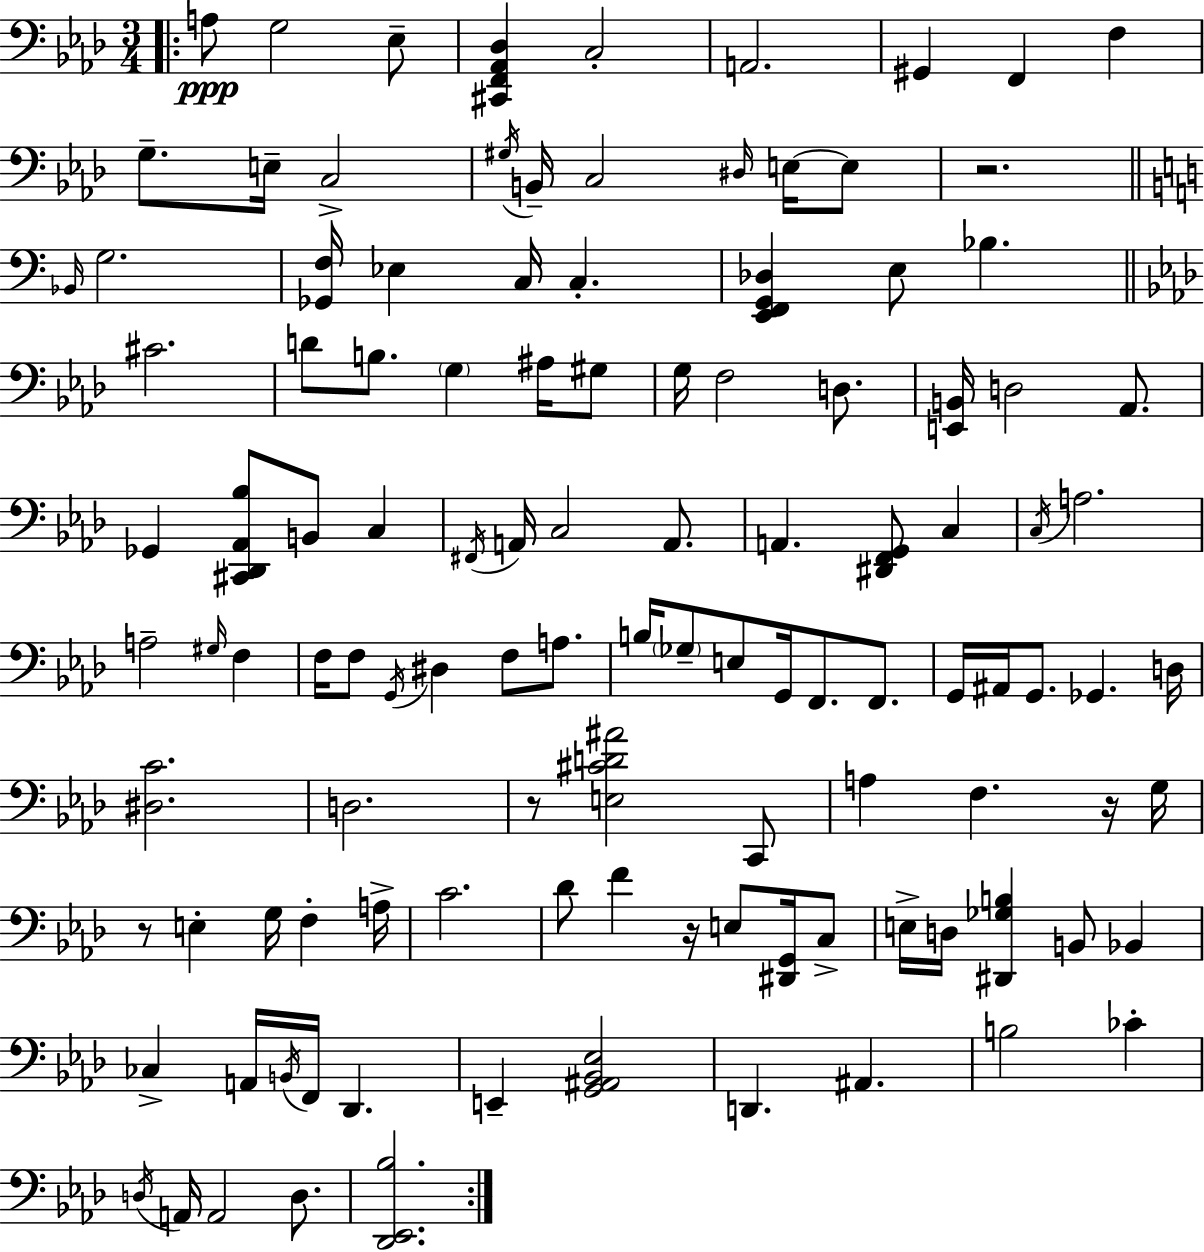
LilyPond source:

{
  \clef bass
  \numericTimeSignature
  \time 3/4
  \key f \minor
  \repeat volta 2 { \bar ".|:" a8\ppp g2 ees8-- | <cis, f, aes, des>4 c2-. | a,2. | gis,4 f,4 f4 | \break g8.-- e16-- c2-> | \acciaccatura { gis16 } b,16-- c2 \grace { dis16 } e16~ e8 | r2. | \bar "||" \break \key c \major \grace { bes,16 } g2. | <ges, f>16 ees4 c16 c4.-. | <e, f, g, des>4 e8 bes4. | \bar "||" \break \key aes \major cis'2. | d'8 b8. \parenthesize g4 ais16 gis8 | g16 f2 d8. | <e, b,>16 d2 aes,8. | \break ges,4 <cis, des, aes, bes>8 b,8 c4 | \acciaccatura { fis,16 } a,16 c2 a,8. | a,4. <dis, f, g,>8 c4 | \acciaccatura { c16 } a2. | \break a2-- \grace { gis16 } f4 | f16 f8 \acciaccatura { g,16 } dis4 f8 a8. | b16 \parenthesize ges8-- e8 g,16 f,8. f,8. | g,16 ais,16 g,8. ges,4. d16 | \break <dis c'>2. | d2. | r8 <e cis' d' ais'>2 c,8 | a4 f4. r16 g16 | \break r8 e4-. g16 f4-. a16-> | c'2. | des'8 f'4 r16 e8 <dis, g,>16 c8-> | e16-> d16 <dis, ges b>4 b,8 bes,4 | \break ces4-> a,16 \acciaccatura { b,16 } f,16 des,4. | e,4-- <g, ais, bes, ees>2 | d,4. ais,4. | b2 ces'4-. | \break \acciaccatura { d16 } a,16 a,2 d8. | <des, ees, bes>2. | }
}